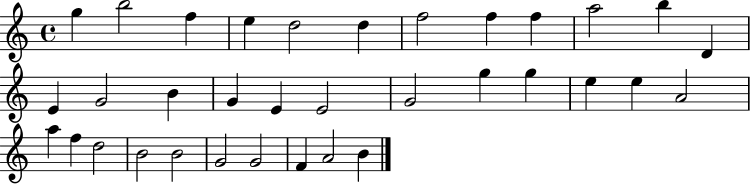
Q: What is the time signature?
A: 4/4